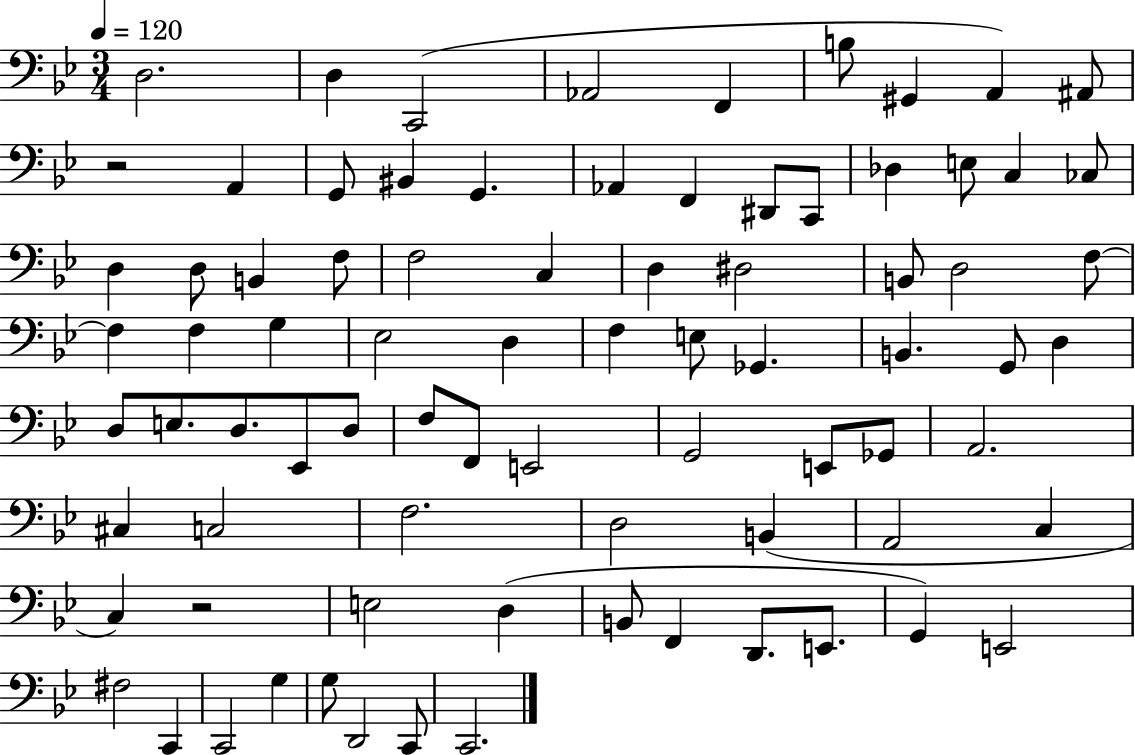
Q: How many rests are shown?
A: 2